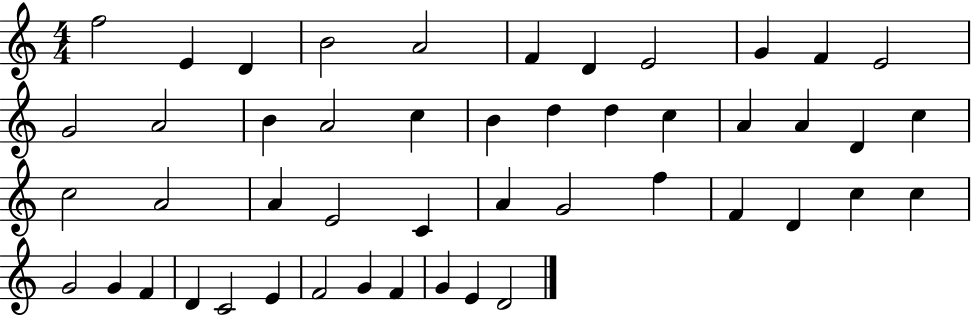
F5/h E4/q D4/q B4/h A4/h F4/q D4/q E4/h G4/q F4/q E4/h G4/h A4/h B4/q A4/h C5/q B4/q D5/q D5/q C5/q A4/q A4/q D4/q C5/q C5/h A4/h A4/q E4/h C4/q A4/q G4/h F5/q F4/q D4/q C5/q C5/q G4/h G4/q F4/q D4/q C4/h E4/q F4/h G4/q F4/q G4/q E4/q D4/h